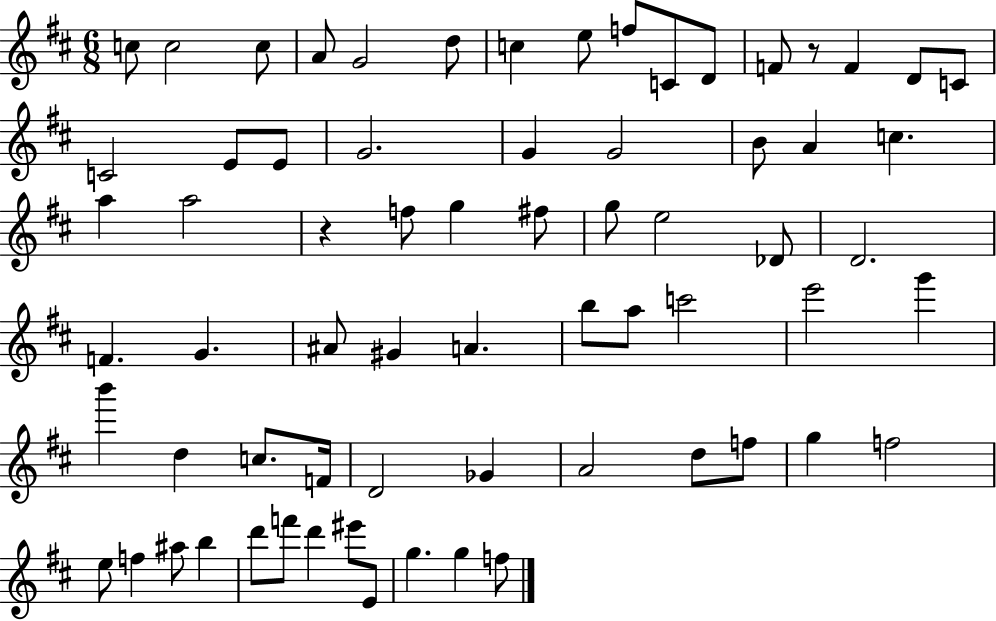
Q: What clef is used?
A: treble